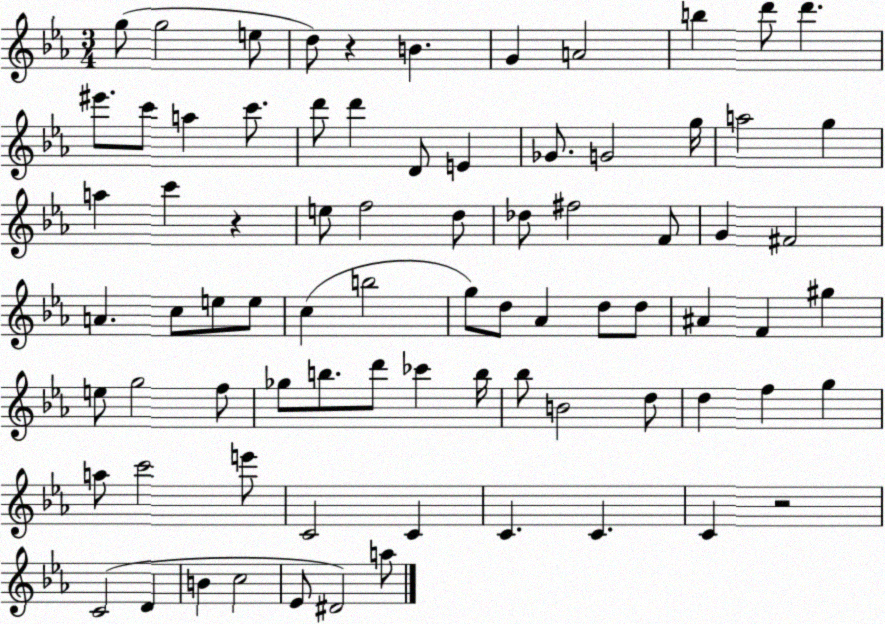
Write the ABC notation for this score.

X:1
T:
M:3/4
L:1/8
K:Eb
(g g4 =e | d) z2 =B3 | G2 =A4 | =b2 d' d'3 |
^e'3/2 c' =a2 c'3/2 | d' d'2 D =E2 | _G3/2 =G4 =g/2 | =a4 g2 |
=a2 c'2 z2 | =e f4 d | _d ^f4 =F | G2 ^F4 |
=A3 c =e =e | (c2 =b4 | g) d A2 d d | ^A2 F2 ^g2 |
=e g4 f | _g =b3/2 d' _c'2 =b/2 | b =B4 d | d2 f2 g2 |
=a c'4 =e' | C4 C2 | C3 C3 | C2 z4 |
(C4 D2 | =B2 c4 | E ^D4) =a |]